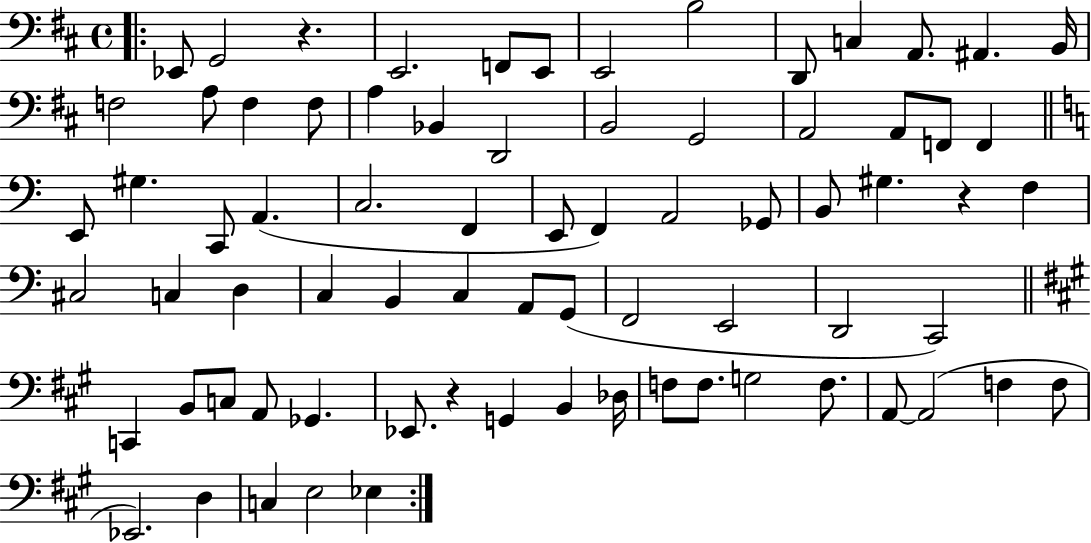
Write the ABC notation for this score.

X:1
T:
M:C
L:1/8
K:D clef=bass
|: _E,, G,,4 z3 | E,,6 =F,, E,, | E,,4 B,4 | D,, =C,2 A,,3/2 ^A,,3 B,,/2 |
=F,4 A, =F,2 =F, | A,2 _B,,2 D,,4 | B,,4 G,,4 | A,,4 A,, =F,, =F,,2 ||
K:C clef=bass
E,, ^G,3 C,, (A,,3 | C,6 F,,2 | E,, F,,2) A,,4 _G,, | B,, ^G,3 z2 F,2 |
^C,4 =C,2 D,2 | C,2 B,,2 C,2 A,, (G,, | F,,4 E,,4 | D,,4 C,,4) ||
K:A clef=bass
=C,,2 B,, =C, A,, _G,,3 | _E,,3/2 z2 =G,,2 B,,2 _D,/2 | =F, =F,3/2 =G,4 =F,3/2 | A,,- (A,,4 =F,2 =F, |
_E,,6) D,2 | =C,2 E,4 _E,2 :|